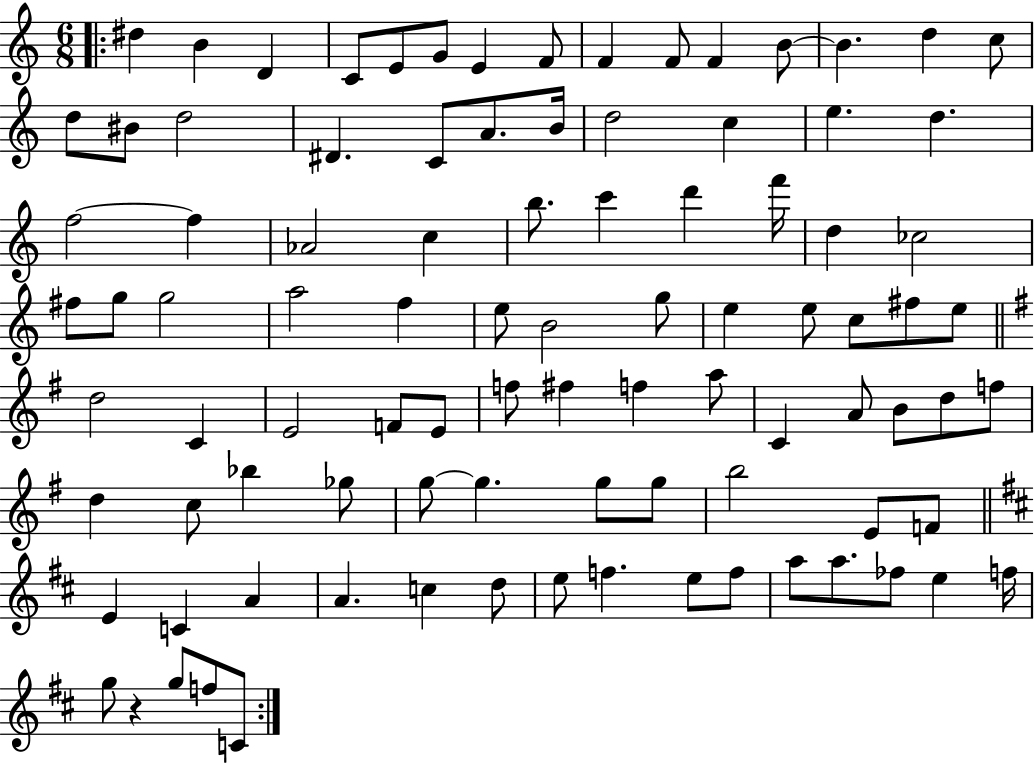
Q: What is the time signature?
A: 6/8